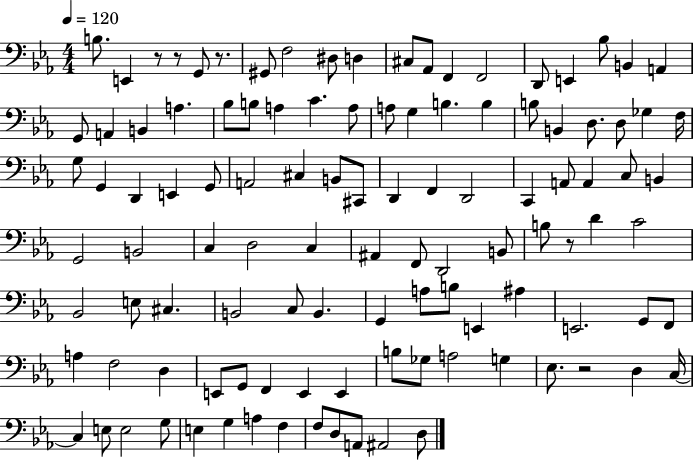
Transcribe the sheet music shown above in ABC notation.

X:1
T:
M:4/4
L:1/8
Q:1/4=120
K:Eb clef=bass
=B,3/2 =E,,2 z z G,, z3/2 | ^G,, F,4 ^D, =D,2 | ^C, A,, F,,2 F,,4 | D,, =E,,2 B, =B,,2 =A,,2 |
G,, =A,,2 =B,,2 =A,3 | B, =B, =A,2 C3 =A, | =A, G,2 =B,3 =B,2 | =B, =B,,2 D,3/2 D, _G,2 F,/2 |
G, G,,2 D,,2 =E,,2 G,, | =A,,4 ^C,2 =B,, ^C,, | D,,2 F,,2 D,,4 | C,,2 =A,, =A,,2 C, =B,,2 |
G,,4 =B,,4 | C,2 D,4 C,2 | ^A,,2 F,, D,,4 =B,, | =B, z D2 C4 |
B,,4 =E, ^C,3 | =B,,4 C, =B,,3 | G,,2 =A, =B, =E,,2 ^A,2 | =E,,6 G,, F,, |
=A,2 F,4 D,2 | =E,, G,, F,,2 =E,,2 =E,,2 | =B, _G, =A,4 =G,2 | E,3/2 z4 D,2 C,/2- |
C,2 =E, =E,4 G, | =E,2 G,2 =A,2 F,2 | F, D, =A,, ^A,,4 D, |]